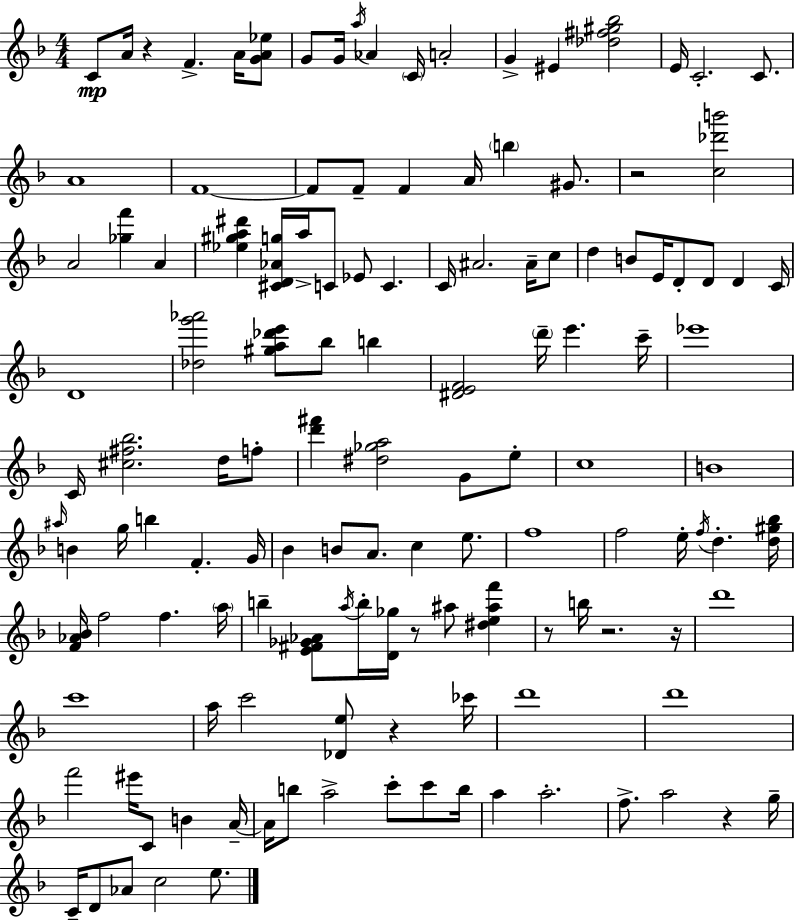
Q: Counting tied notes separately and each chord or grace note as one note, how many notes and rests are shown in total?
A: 132